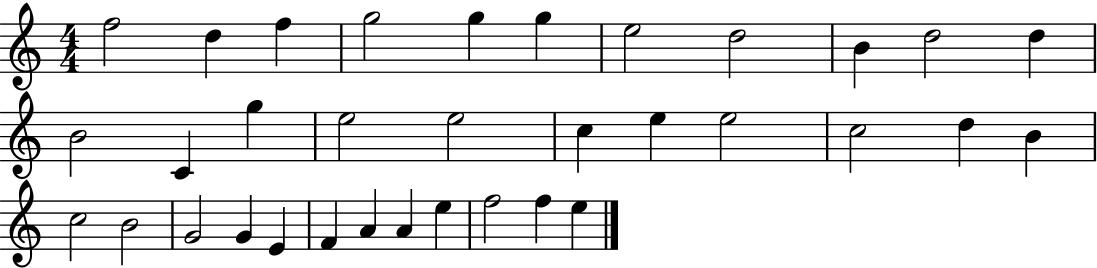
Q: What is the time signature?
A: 4/4